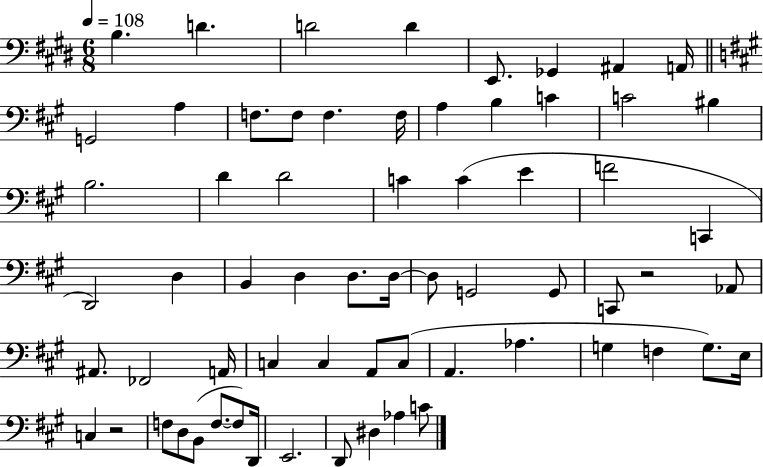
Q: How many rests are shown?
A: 2